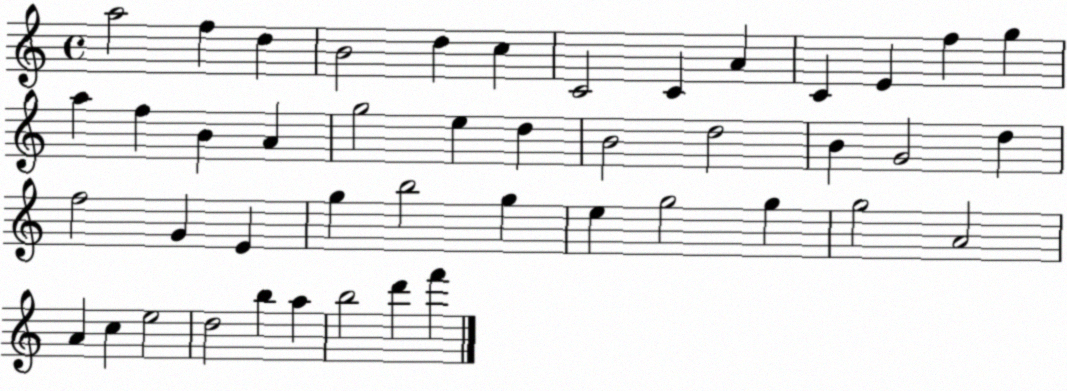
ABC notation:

X:1
T:
M:C
L:1/8
K:C
a4 f2 d2 | B4 d2 c2 | C4 C2 A2 | C2 E2 f2 g2 |
a2 f2 B2 A2 | g4 e2 d2 | B4 d4 | B2 G4 d2 |
f4 G2 E2 | g2 b4 g2 | e2 g4 g2 | g4 A4 |
A2 c2 e4 | d4 b2 a2 | b4 d'2 f'2 |]